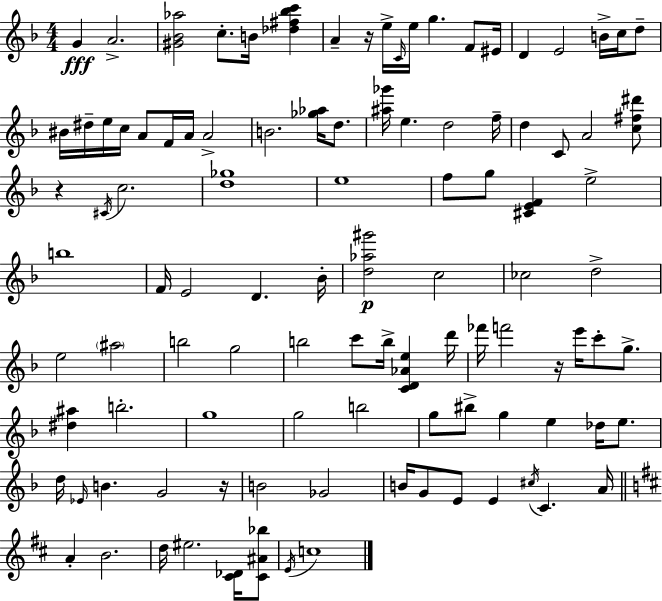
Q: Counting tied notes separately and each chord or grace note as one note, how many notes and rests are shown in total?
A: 104